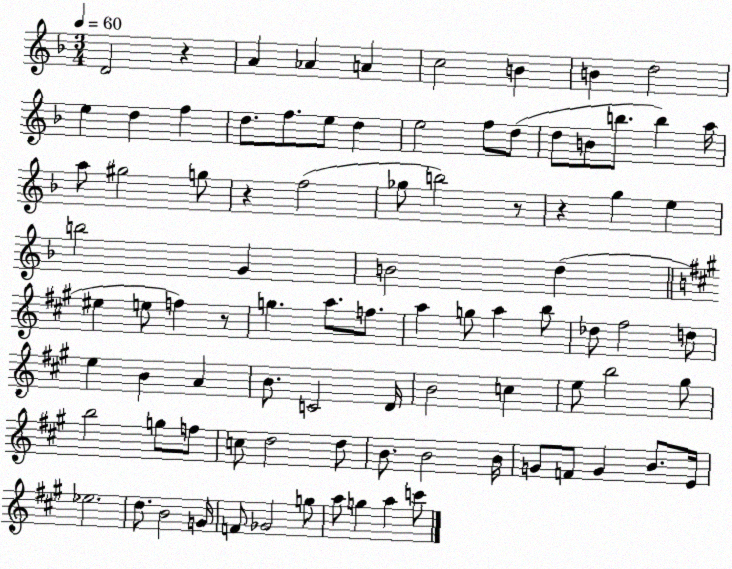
X:1
T:
M:3/4
L:1/8
Q:1/4=60
K:F
D4 z2 | A2 _A2 =A2 | c4 =B2 | =B2 d4 |
e2 d2 f2 | d3/2 f3/2 e d2 | e4 f (d | d =B =b3/2 =b2) a/2 |
a ^g4 =g | z2 (f4 | _g =b4) z | z2 g2 e2 |
=b4 G2 | =B4 (d2 ||
K:A
^e2 =e =f2) z | =g3 a3/2 =f3/2 | a2 =g a2 b | _d f4 =d |
e2 B2 A2 | B3/2 =C4 D/2 | B4 =c2 | e b4 g |
b4 =g =f | =c d4 d | B3/2 B4 B/2 | =G =F =G2 B3/2 E/2 |
_e6 | d3/2 B4 =G/2 | =F _G4 =g | a =g2 a2 =c' |]